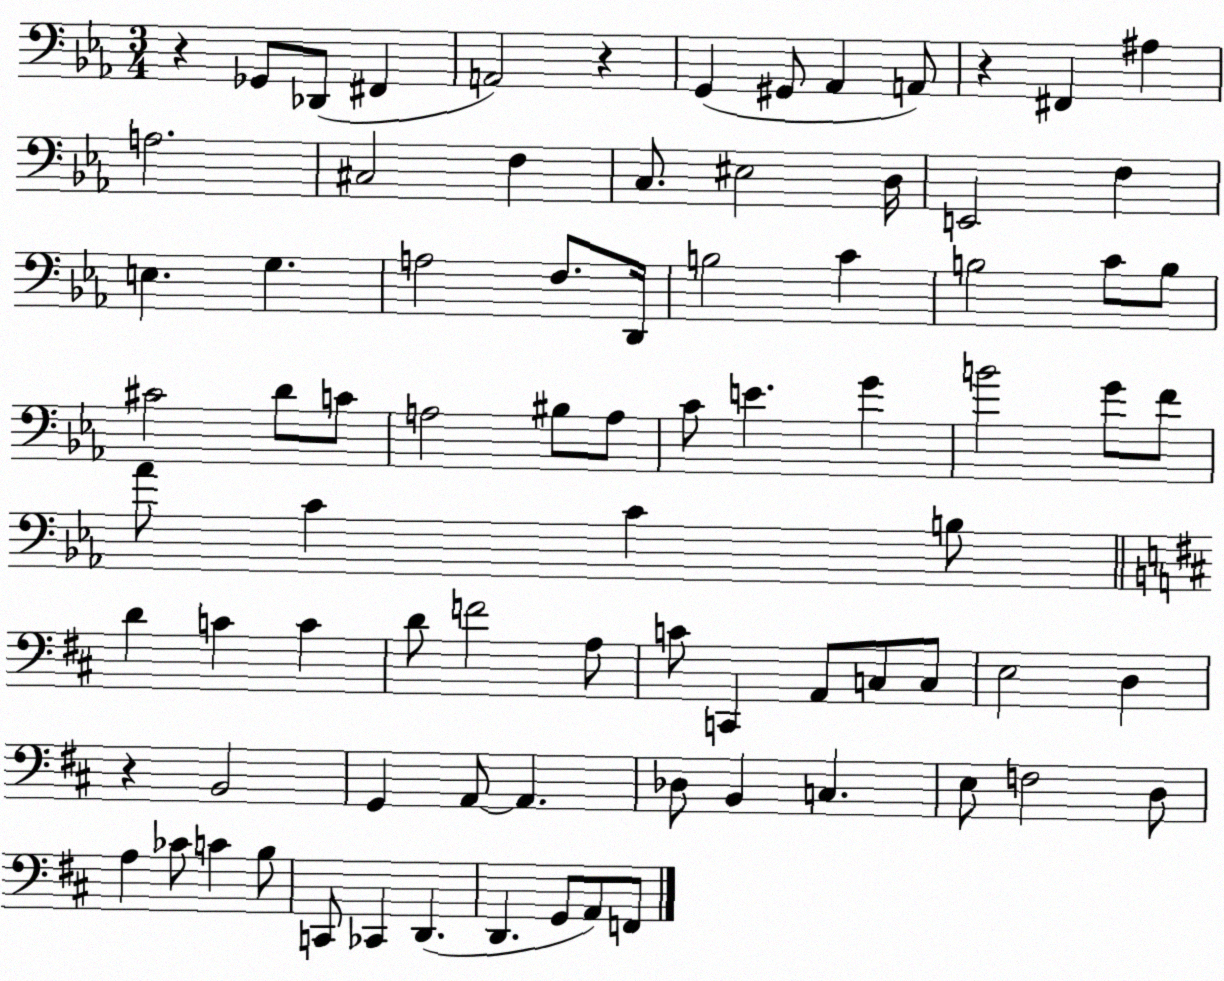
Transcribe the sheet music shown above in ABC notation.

X:1
T:
M:3/4
L:1/8
K:Eb clef=bass
z2 _G,, (_D,, ^F,,2 | =A,,4) z2 | (G,,2 ^G,, A,,2 =A,,) | z2 ^F,,2 ^A,2 |
=A,6 | ^C,4 F,2 | C,3/2 ^E,4 D,/2 | =E,,4 F,2 |
=E,3 G,3 | =A,4 F,3/2 D,,/2 | =B,4 C2 | =B,4 C =B, |
^C4 D =C | =A,4 ^B, =A, | C =E3 G2 | =B4 G F |
A C2 C2 =B, ||
K:D clef=bass
D2 =C2 =C2 | D =F4 A, | =C =C,,2 A,, =C, =C, | E,4 D,2 |
z2 B,,4 | G,,2 A,,- A,,3 | _D, B,,2 =C,3 | E, =F,4 D, |
A,2 _C =C2 B, | =C,, _C,,2 (D,,3 | D,,3 G,, A,,) =F,, |]